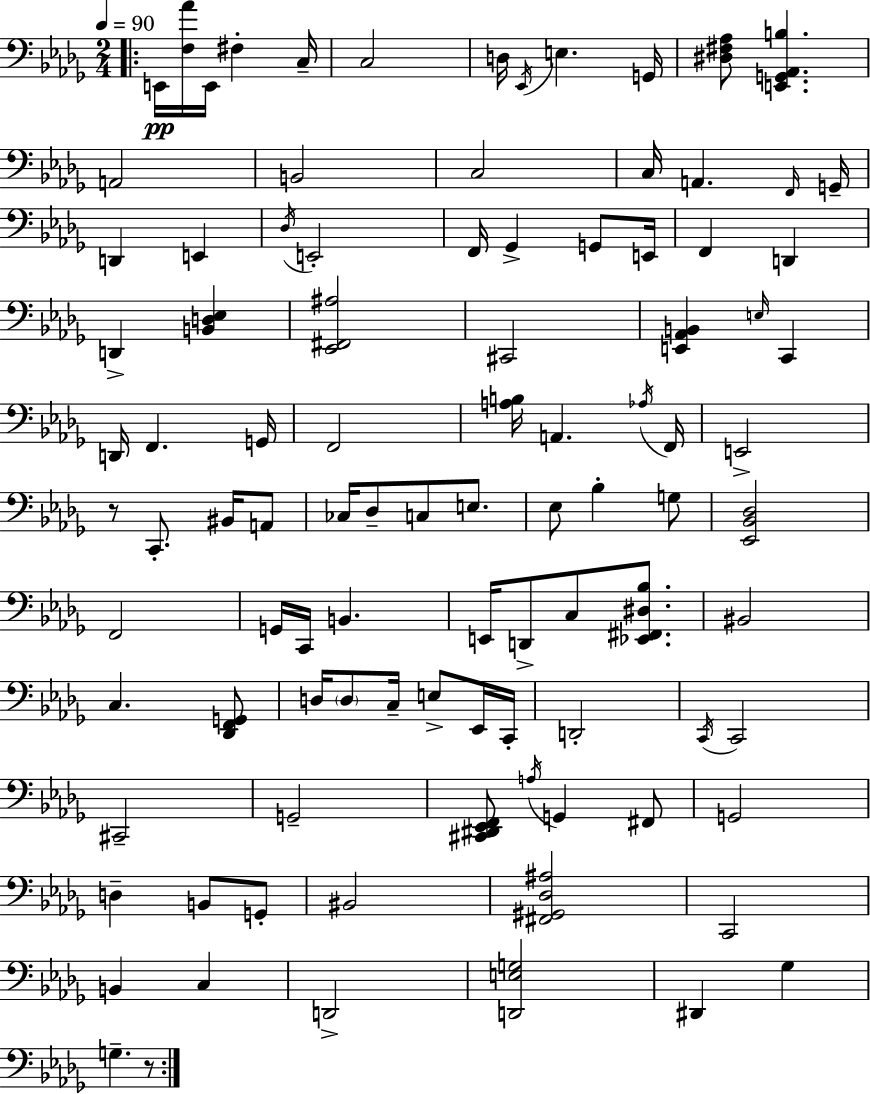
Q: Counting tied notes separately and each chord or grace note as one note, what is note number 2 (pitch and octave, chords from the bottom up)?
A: [F3,Ab4]